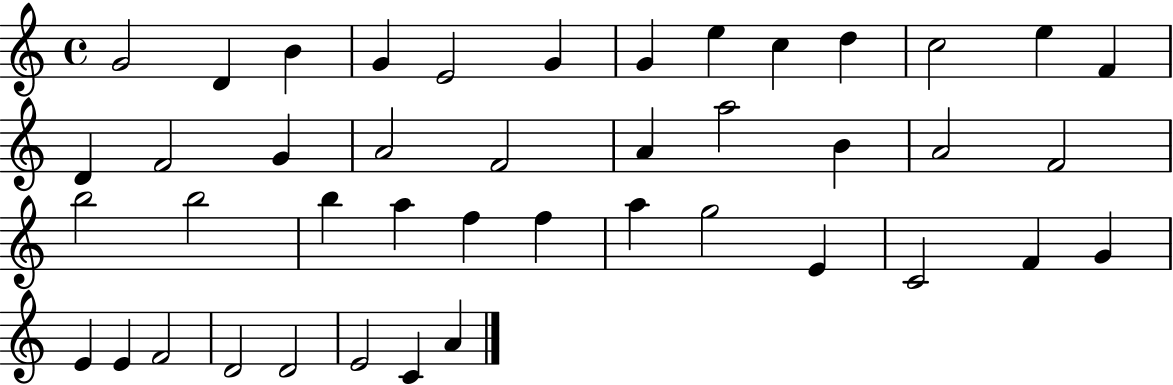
{
  \clef treble
  \time 4/4
  \defaultTimeSignature
  \key c \major
  g'2 d'4 b'4 | g'4 e'2 g'4 | g'4 e''4 c''4 d''4 | c''2 e''4 f'4 | \break d'4 f'2 g'4 | a'2 f'2 | a'4 a''2 b'4 | a'2 f'2 | \break b''2 b''2 | b''4 a''4 f''4 f''4 | a''4 g''2 e'4 | c'2 f'4 g'4 | \break e'4 e'4 f'2 | d'2 d'2 | e'2 c'4 a'4 | \bar "|."
}